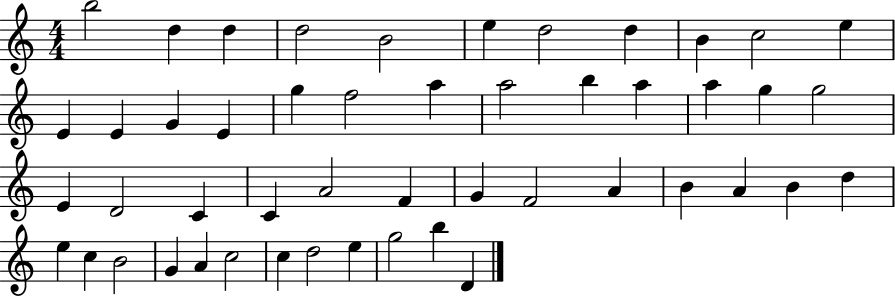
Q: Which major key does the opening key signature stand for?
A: C major